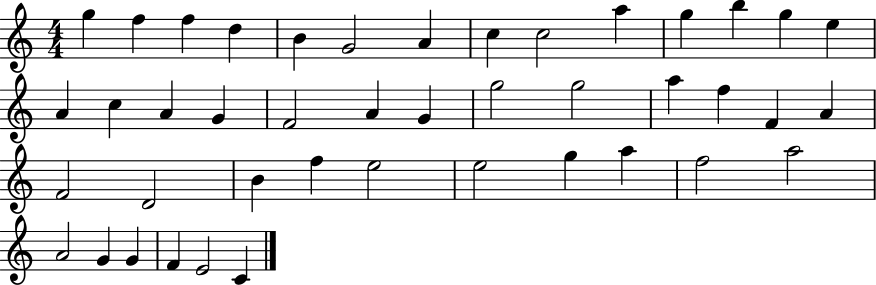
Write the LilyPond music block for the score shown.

{
  \clef treble
  \numericTimeSignature
  \time 4/4
  \key c \major
  g''4 f''4 f''4 d''4 | b'4 g'2 a'4 | c''4 c''2 a''4 | g''4 b''4 g''4 e''4 | \break a'4 c''4 a'4 g'4 | f'2 a'4 g'4 | g''2 g''2 | a''4 f''4 f'4 a'4 | \break f'2 d'2 | b'4 f''4 e''2 | e''2 g''4 a''4 | f''2 a''2 | \break a'2 g'4 g'4 | f'4 e'2 c'4 | \bar "|."
}